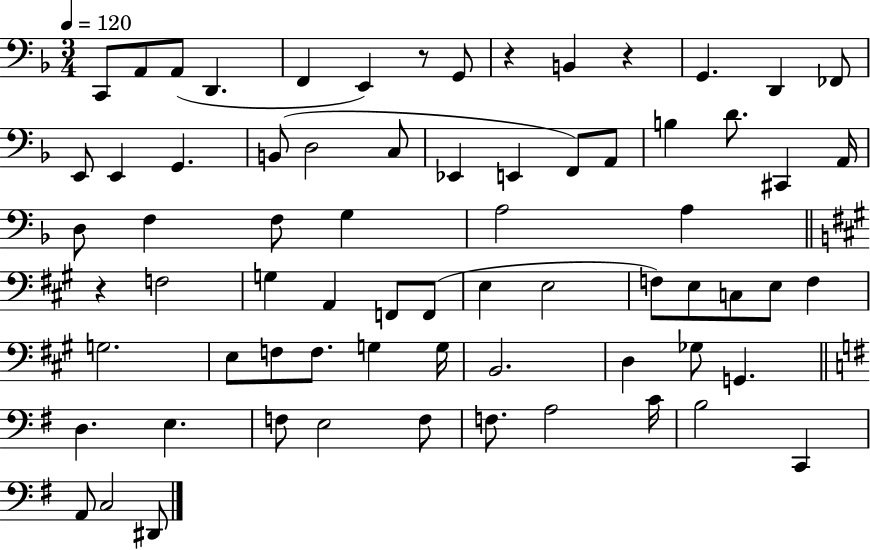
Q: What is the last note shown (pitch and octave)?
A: D#2